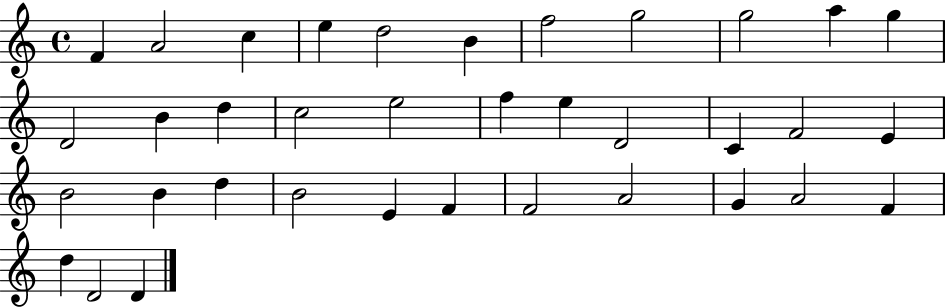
X:1
T:
M:C
L:1/8
K:C
F2 A4 c2 | e2 d4 B2 | f4 g4 | g4 a2 g2 |
D4 B2 d2 | c4 e4 | f2 e2 D4 | C2 F4 E2 |
B4 B2 d2 | B4 E2 F2 | F4 A4 | G2 A4 F2 |
d2 D4 D2 |]